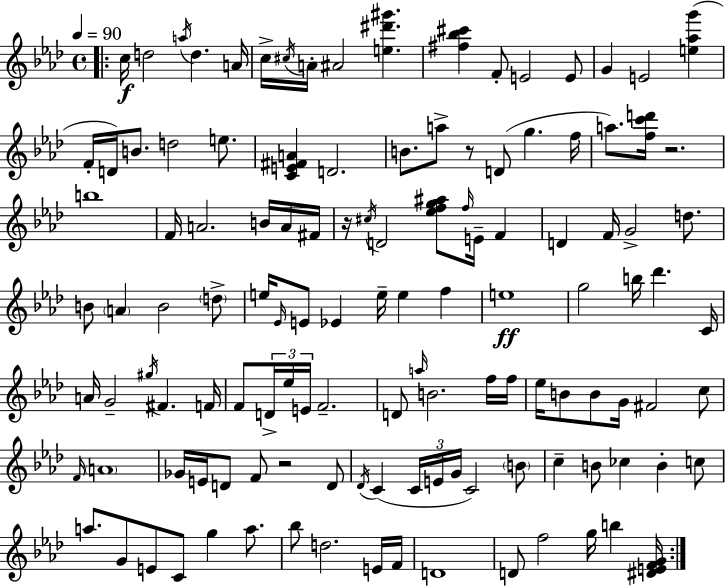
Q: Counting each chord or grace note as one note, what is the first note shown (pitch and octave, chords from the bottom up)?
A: C5